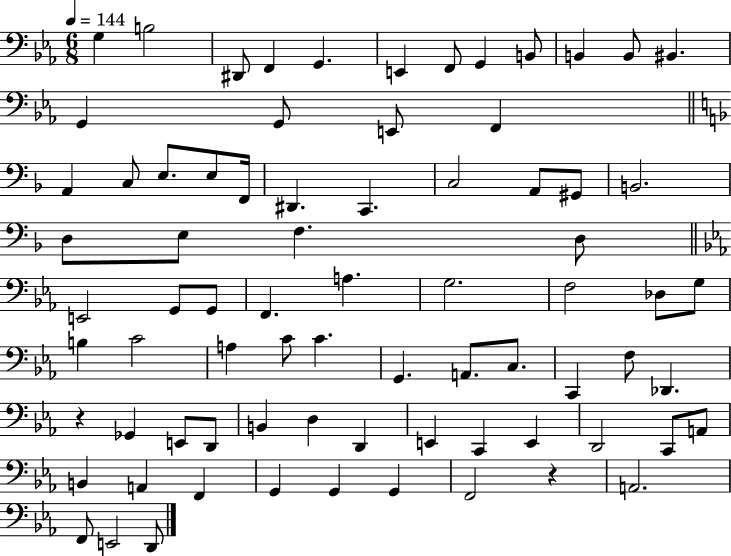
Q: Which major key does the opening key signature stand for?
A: Eb major